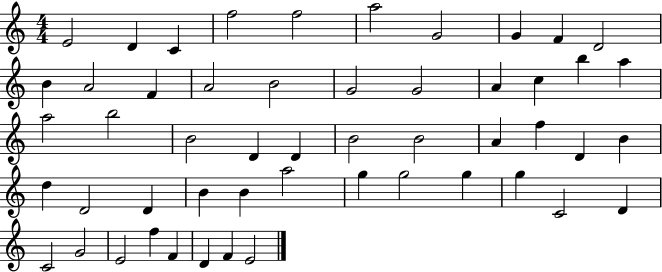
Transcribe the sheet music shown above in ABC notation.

X:1
T:
M:4/4
L:1/8
K:C
E4 D2 C2 | f4 f4 | a4 G4 | G2 F2 D4 |
B2 A4 F2 | A4 B4 | G4 G4 | A2 c2 b2 a2 |
a4 b4 | B4 D2 D2 | B4 B4 | A2 f2 D2 B2 |
d2 D4 D2 | B2 B2 a4 | g2 g4 g2 | g2 C4 D2 |
C4 G4 | E4 f2 F2 | D2 F2 E4 |]